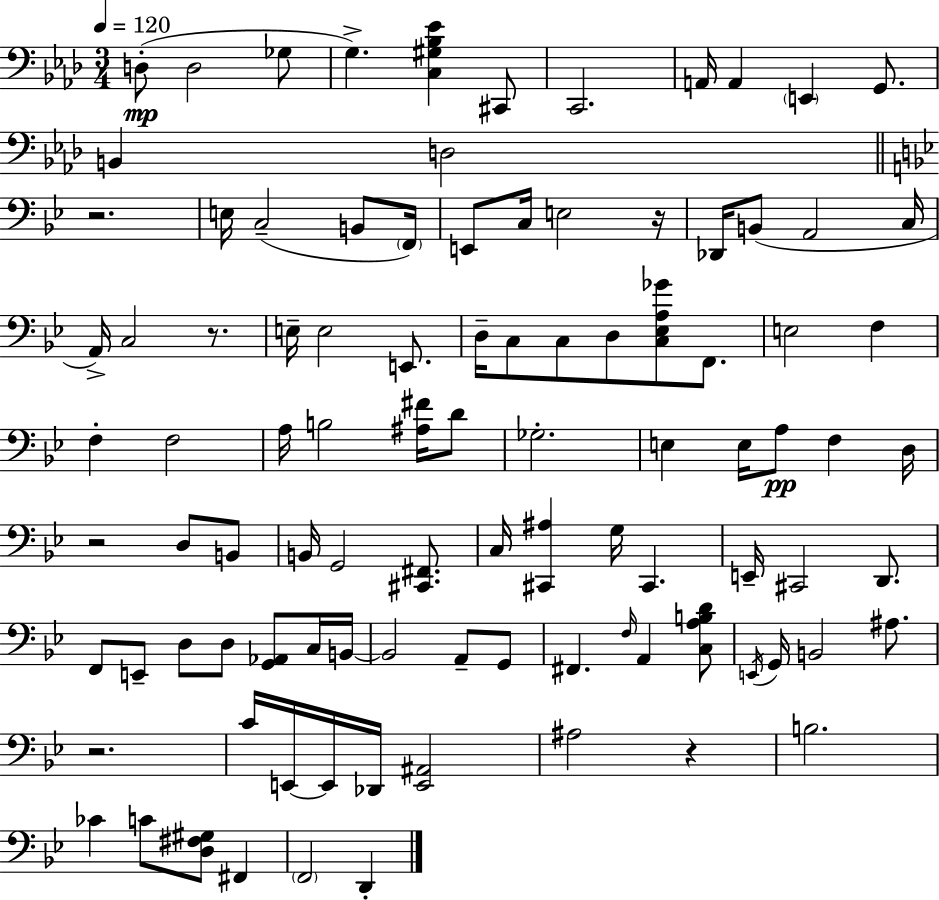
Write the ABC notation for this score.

X:1
T:
M:3/4
L:1/8
Q:1/4=120
K:Ab clef=bass
(!mp!.=D, =D,4 _G, | !accent!G,3) [C,^G,B,E]2 ^C,, | C,,6 | =A,,/2 =A,,2 =E,,2 G,,3/2 |
=B,,2 =D,4 ||
K:Bb clef=bass
z6 | =E,/2 (!tenuto!C,4 =B,, F,,/2) | =E,, C,/2 =E,4 z/2 | _D,,/2 (=B,, A,,4 C,/2 |
!accent!A,,/2) C,4 z3/2 | !tenuto!=E,/2 =E,4 =E,,3/2 | !tenuto!D,/2 C, C, D, [C,E,A,_G] F,,3/2 | =E,4 F,2 |
.F,2 F,4 | A,/2 =B,4 [^A,^F]/2 D | ._G,6 | =E,2 =E,/2 !pp!A, F,2 D,/2 |
z4 D, =B,, | =B,,/2 G,,4 [^C,,^F,,]3/2 | C,/2 [^C,,^A,]2 G,/2 ^C,,3 | !tenuto!=E,,/2 ^C,,4 D,,3/2 |
F,, !tenuto!=E,, D, D, [G,,_A,,] C,/2 =B,,/2- | =B,,4 !tenuto!A,, G,, | ^F,,3 {=F,/2} A,,2 [C,A,=B,D] | {/=E,,/2} G,,/2 =B,,4 ^A,3/2 |
z6 | C/2 =E,,/2- =E,,/2 _D,,/2 [=E,,^A,,]4 | ^A,4 z2 | =B,6 |
_C2 =C [D,^F,^G,] ^F,,2 | F,,4 .D,,2 |]